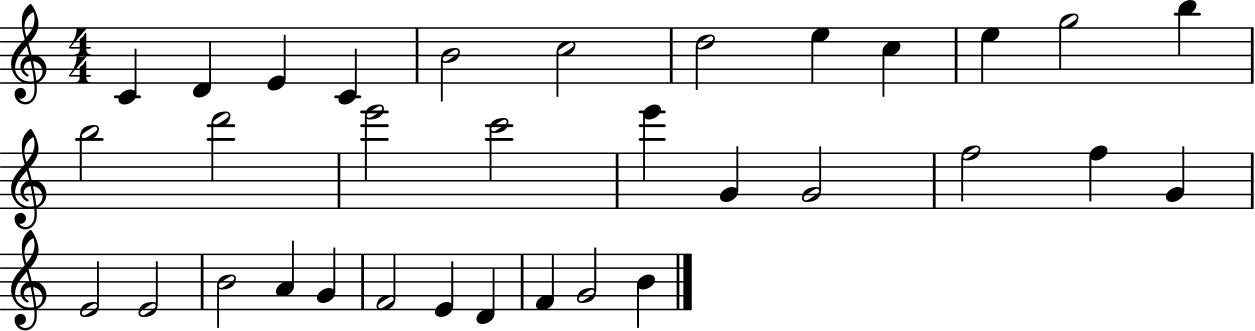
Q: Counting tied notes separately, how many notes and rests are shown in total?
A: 33